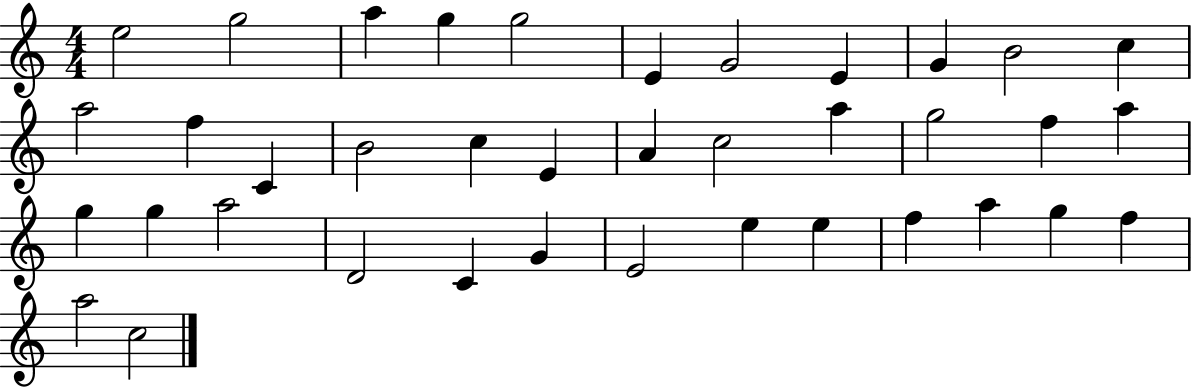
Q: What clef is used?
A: treble